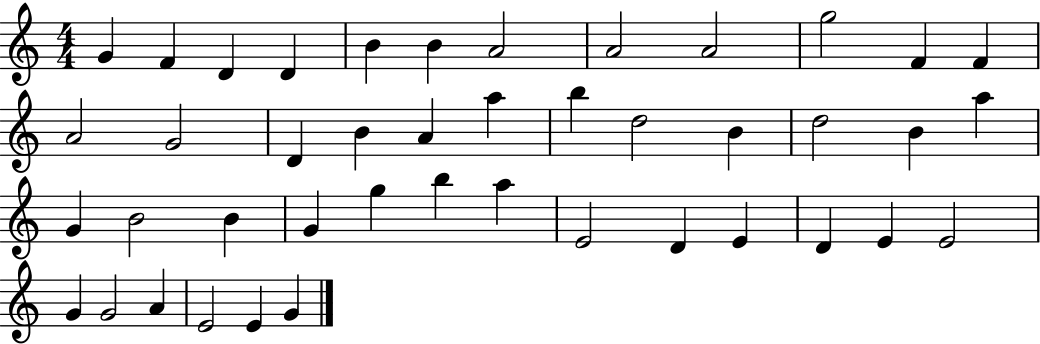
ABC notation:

X:1
T:
M:4/4
L:1/8
K:C
G2 F2 D2 D2 | B2 B2 A4 | A4 A4 | g4 F2 F2 |
A4 G4 | D2 B2 A2 a2 | b2 d4 B2 | d4 B2 a2 |
G2 B4 B2 | G2 g2 b2 a2 | E4 D2 E2 | D2 E2 E4 |
G2 G4 A2 | E4 E2 G2 |]